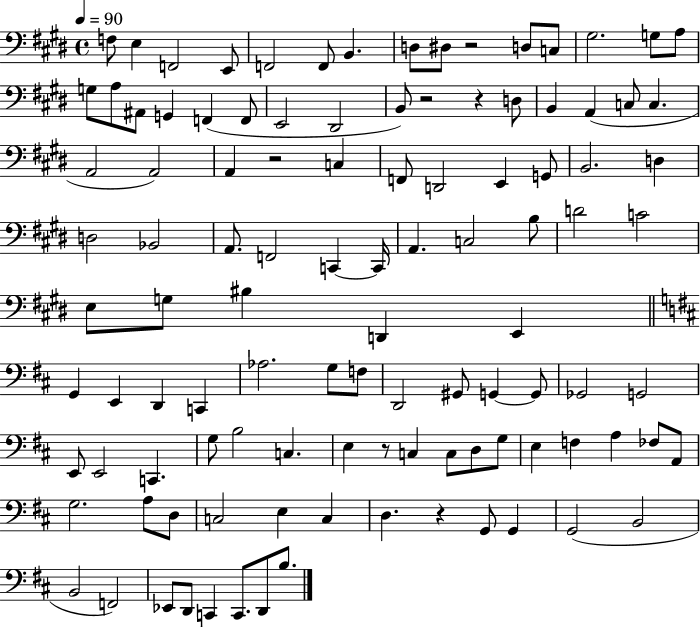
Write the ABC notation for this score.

X:1
T:
M:C
L:1/8
Q:1/4=90
K:E clef=bass
=F, E,2 =F,,4 E,, | =F,,4 =F,, B,,3 | =D, ^D, z4 =D, =C, | G,6 =G, A, |
=G, A, ^A,, =G,,2 (=F,,2 =F,, | E,,4 D,,4 | B,,) z4 z2 =D, | B,,2 (A,,2 =C, =C,3 |
A,,4 A,,4) | A,,2 z4 =C,2 | =F,, =D,,4 E,,2 =G,, | B,,6 =D,2 |
=D,4 _B,,4 | A,,3/2 =F,,4 =C,,2- =C,,/2 | A,,3 =C,4 B, | =D4 =C4 |
E, =G, ^B,2 =D,,2 E,,2 ||
K:Bm clef=bass
G,,2 E,,2 D,,2 =C,,2 | _A,6 G, =F, | D,,4 ^G,, =G,,2- =G,, | _G,,4 =G,,4 |
E,, E,,4 =C,,3 | G, B,4 =C,3 | E,2 z =C,2 =C, D, G, | E,2 =F,2 A,2 _F, A,, |
G,6 A, D, | =C,4 E,2 =C,2 | D,3 z2 G,, G,,2 | (G,,4 B,,4 |
B,,4 =F,,4) | _E,, D,, =C,,2 =C,,3/2 D,, B,3/2 |]